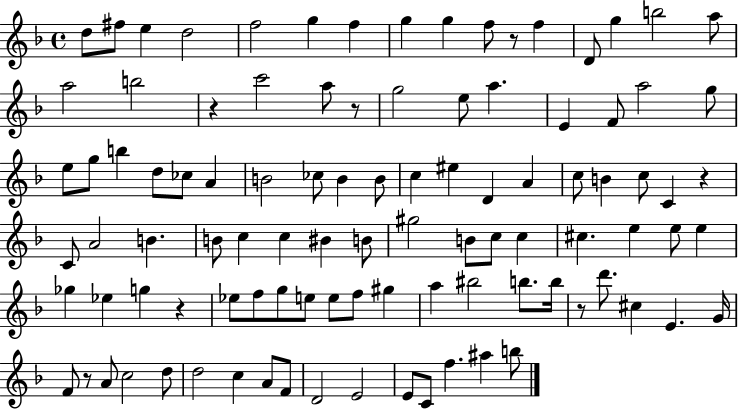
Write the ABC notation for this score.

X:1
T:
M:C
L:1/8
K:F
d ^f e2 d4 | f4 g2 f2 | g2 g2 f z f2 | D g2 =b4 a |
a4 =b4 | z2 c'4 a z | g4 e a3 | E2 F a4 g |
e g =b2 d _c A2 | =B4 _c =B2 =B | c2 ^e2 D2 A2 | c =B2 c C2 z2 |
C A4 =B3 | =B c2 c2 ^B2 =B | ^g4 =B c c2 | ^c3 e2 e e2 |
_g2 _e2 =g2 z2 | _e f g =e =e f ^g2 | a2 ^b4 =b3/2 =b/2 | z d'3/2 ^c2 E3 G/2 |
F z A c4 d | d4 c2 A F | D4 E4 | E C f3 ^a2 =b |]